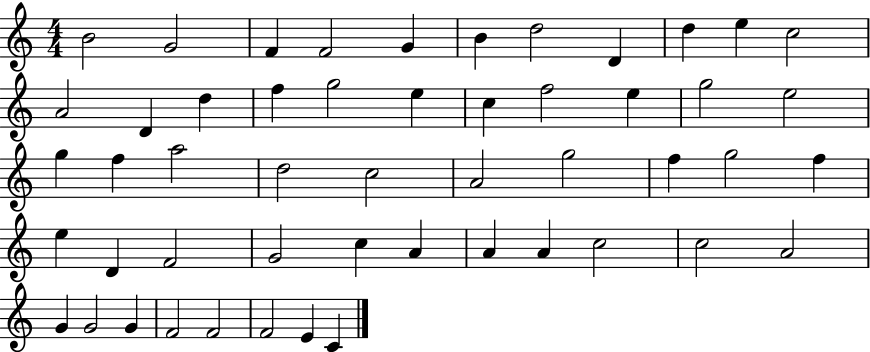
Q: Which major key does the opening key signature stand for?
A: C major